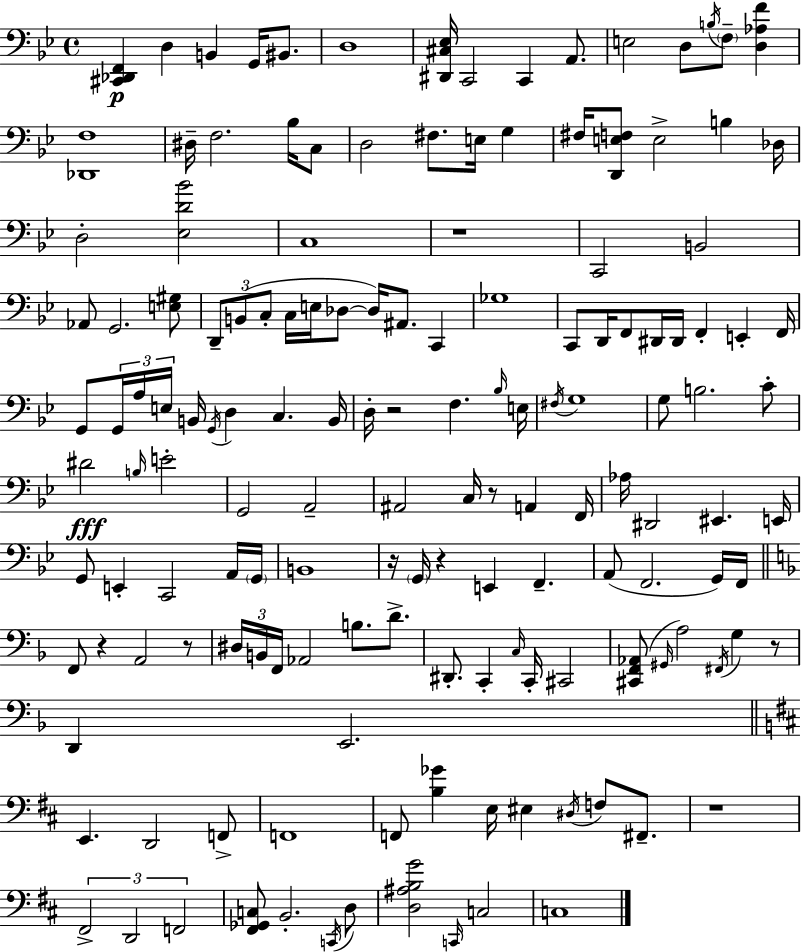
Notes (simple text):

[C#2,Db2,F2]/q D3/q B2/q G2/s B#2/e. D3/w [D#2,C#3,Eb3]/s C2/h C2/q A2/e. E3/h D3/e {B3/s} F3/e [D3,Ab3,F4]/q [Db2,F3]/w D#3/s F3/h. Bb3/s C3/e D3/h F#3/e. E3/s G3/q F#3/s [D2,E3,F3]/e E3/h B3/q Db3/s D3/h [Eb3,D4,Bb4]/h C3/w R/w C2/h B2/h Ab2/e G2/h. [E3,G#3]/e 3(D2/e B2/e C3/e) C3/s E3/s Db3/e Db3/s A#2/e. C2/q Gb3/w C2/e D2/s F2/e D#2/s D#2/s F2/q E2/q F2/s G2/e 3(G2/s A3/s E3/s) B2/s {G2/s} D3/q C3/q. B2/s D3/s R/h F3/q. {Bb3/s} E3/s {F#3/s} G3/w G3/e B3/h. C4/e D#4/h {B3/s} E4/h G2/h A2/h A#2/h C3/s R/e A2/q F2/s Ab3/s D#2/h E#2/q. E2/s G2/e E2/q C2/h A2/s G2/s B2/w R/s G2/s R/q E2/q F2/q. A2/e F2/h. G2/s F2/s F2/e R/q A2/h R/e 3(D#3/s B2/s F2/s) Ab2/h B3/e. D4/e. D#2/e. C2/q {C3/s} C2/s C#2/h [C#2,F2,Ab2]/e {G#2/s} A3/h {F#2/s} G3/q R/e D2/q E2/h. E2/q. D2/h F2/e F2/w F2/e [B3,Gb4]/q E3/s E#3/q {D#3/s} F3/e F#2/e. R/w 3(F#2/h D2/h F2/h) [F#2,Gb2,C3]/e B2/h. {C2/s} D3/e [D3,A#3,B3,G4]/h {C2/s} C3/h C3/w